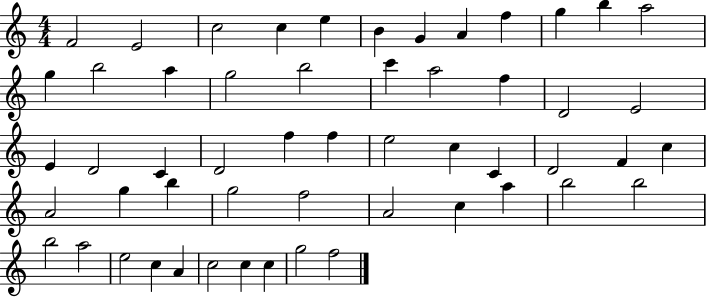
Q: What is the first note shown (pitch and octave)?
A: F4